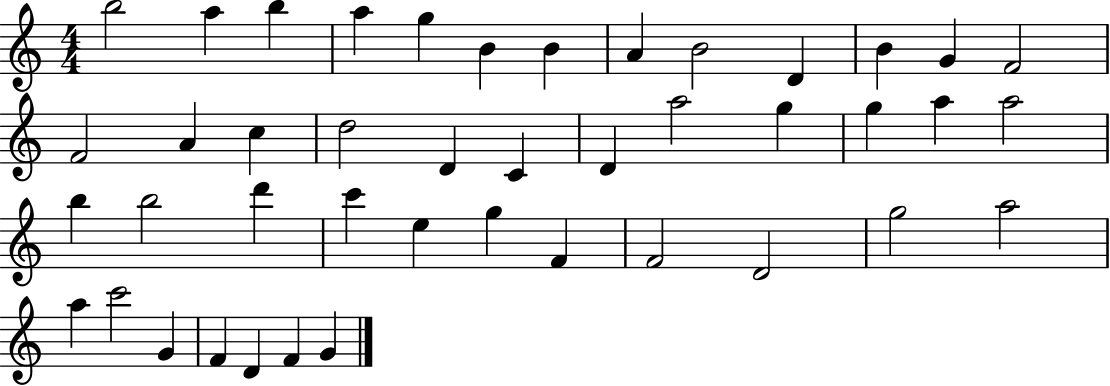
X:1
T:
M:4/4
L:1/8
K:C
b4 a2 b2 | a2 g2 B2 B2 | A2 B4 D2 | B2 G2 F4 |
F4 A2 c2 | d4 D2 C2 | D2 a4 g2 | g2 a2 a4 |
b2 b4 d'2 | c'2 e2 g2 F2 | F4 D4 | g4 a4 |
a2 c'4 G2 | F2 D2 F2 G2 |]